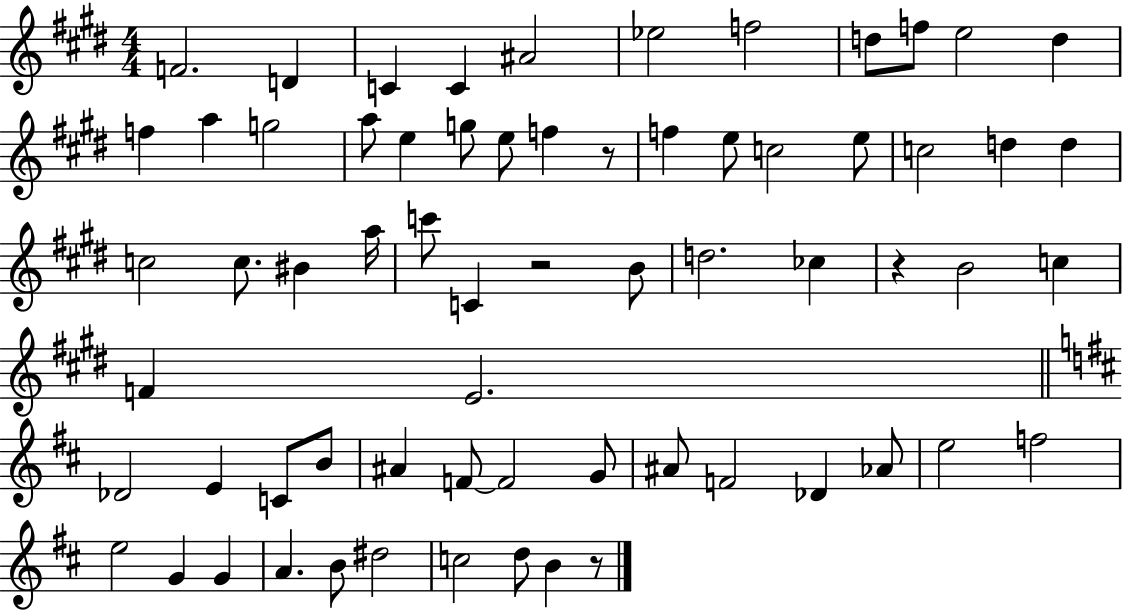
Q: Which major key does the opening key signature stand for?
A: E major